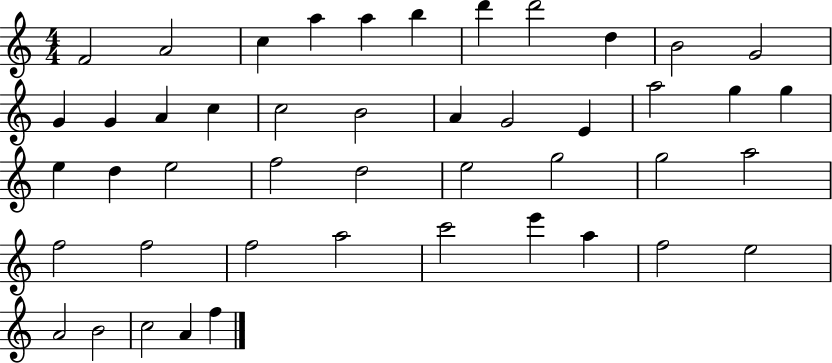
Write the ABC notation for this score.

X:1
T:
M:4/4
L:1/8
K:C
F4 A4 | c2 a2 a2 b2 | d'2 d'4 d2 | B4 G4 |
G2 G2 A2 c2 | c4 B4 | A2 G4 E2 | a4 g2 g2 |
e2 d2 e4 | f4 d4 | e4 g4 | g4 a4 |
f4 f4 | f4 a4 | c'4 e'2 a2 | f4 e4 |
A4 B4 | c4 A2 f2 |]